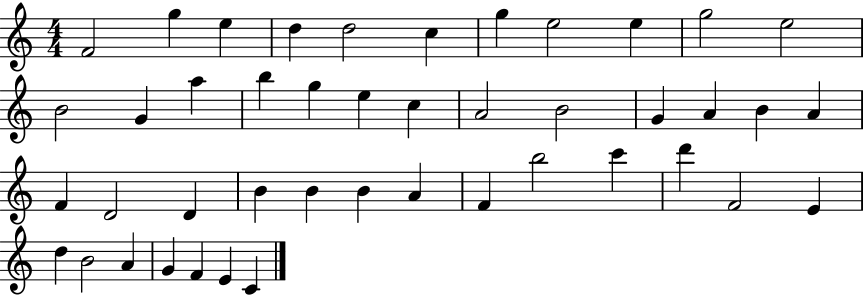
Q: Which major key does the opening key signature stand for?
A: C major